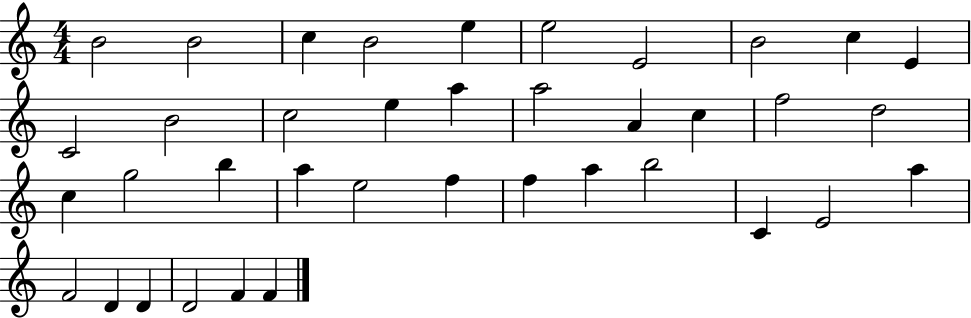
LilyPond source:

{
  \clef treble
  \numericTimeSignature
  \time 4/4
  \key c \major
  b'2 b'2 | c''4 b'2 e''4 | e''2 e'2 | b'2 c''4 e'4 | \break c'2 b'2 | c''2 e''4 a''4 | a''2 a'4 c''4 | f''2 d''2 | \break c''4 g''2 b''4 | a''4 e''2 f''4 | f''4 a''4 b''2 | c'4 e'2 a''4 | \break f'2 d'4 d'4 | d'2 f'4 f'4 | \bar "|."
}